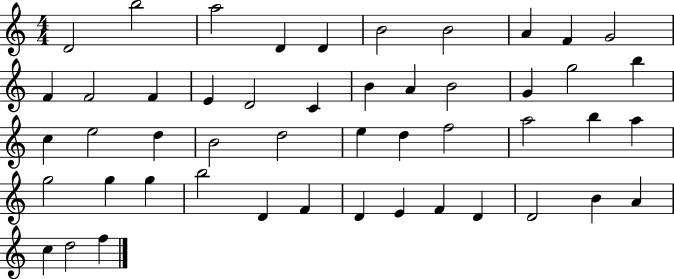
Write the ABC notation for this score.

X:1
T:
M:4/4
L:1/8
K:C
D4 b4 | a4 D2 D2 | B4 B4 | A2 F2 G4 |
F2 F4 F2 | E2 D4 C2 | B2 A2 B4 | G2 g4 b2 |
c2 e4 d2 | B4 d4 | e2 d2 f4 | a4 b2 a2 |
g4 g2 g2 | b4 D2 F2 | D2 E2 F2 D2 | D4 B2 A2 |
c2 d4 f2 |]